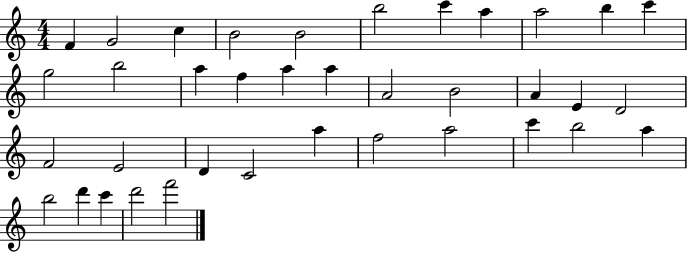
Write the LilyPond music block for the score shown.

{
  \clef treble
  \numericTimeSignature
  \time 4/4
  \key c \major
  f'4 g'2 c''4 | b'2 b'2 | b''2 c'''4 a''4 | a''2 b''4 c'''4 | \break g''2 b''2 | a''4 f''4 a''4 a''4 | a'2 b'2 | a'4 e'4 d'2 | \break f'2 e'2 | d'4 c'2 a''4 | f''2 a''2 | c'''4 b''2 a''4 | \break b''2 d'''4 c'''4 | d'''2 f'''2 | \bar "|."
}